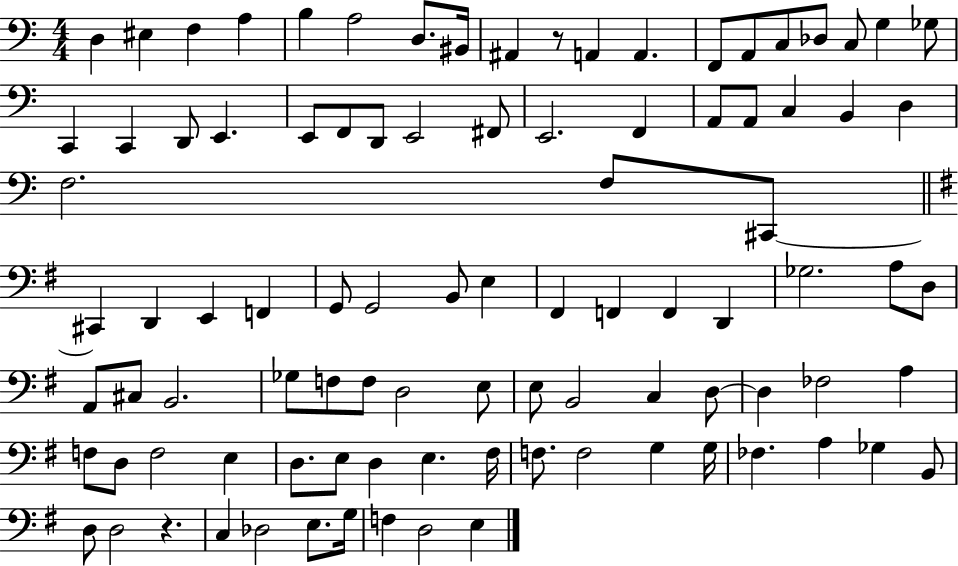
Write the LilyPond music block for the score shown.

{
  \clef bass
  \numericTimeSignature
  \time 4/4
  \key c \major
  d4 eis4 f4 a4 | b4 a2 d8. bis,16 | ais,4 r8 a,4 a,4. | f,8 a,8 c8 des8 c8 g4 ges8 | \break c,4 c,4 d,8 e,4. | e,8 f,8 d,8 e,2 fis,8 | e,2. f,4 | a,8 a,8 c4 b,4 d4 | \break f2. f8 cis,8~ | \bar "||" \break \key g \major cis,4 d,4 e,4 f,4 | g,8 g,2 b,8 e4 | fis,4 f,4 f,4 d,4 | ges2. a8 d8 | \break a,8 cis8 b,2. | ges8 f8 f8 d2 e8 | e8 b,2 c4 d8~ | d4 fes2 a4 | \break f8 d8 f2 e4 | d8. e8 d4 e4. fis16 | f8. f2 g4 g16 | fes4. a4 ges4 b,8 | \break d8 d2 r4. | c4 des2 e8. g16 | f4 d2 e4 | \bar "|."
}